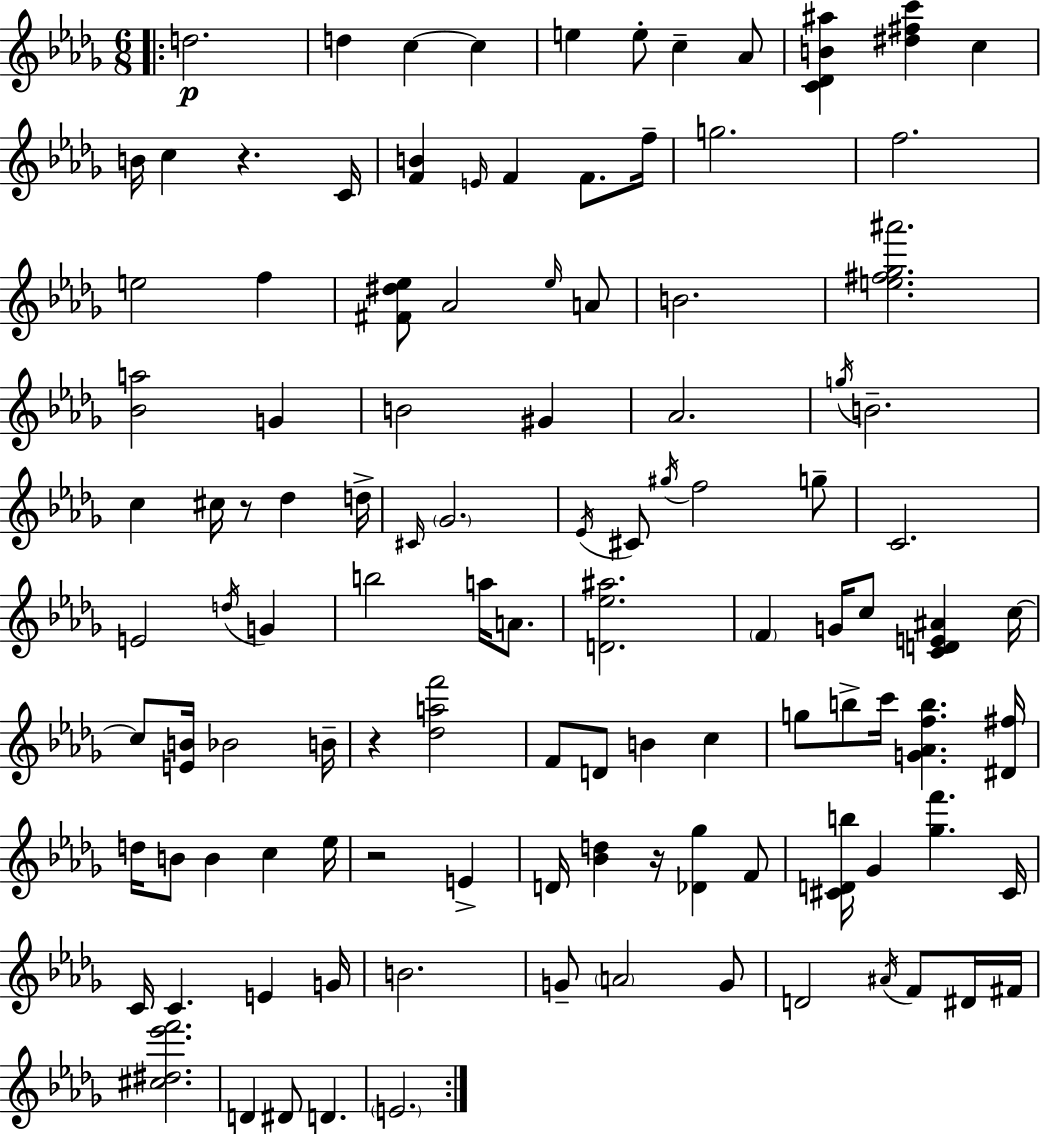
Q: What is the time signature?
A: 6/8